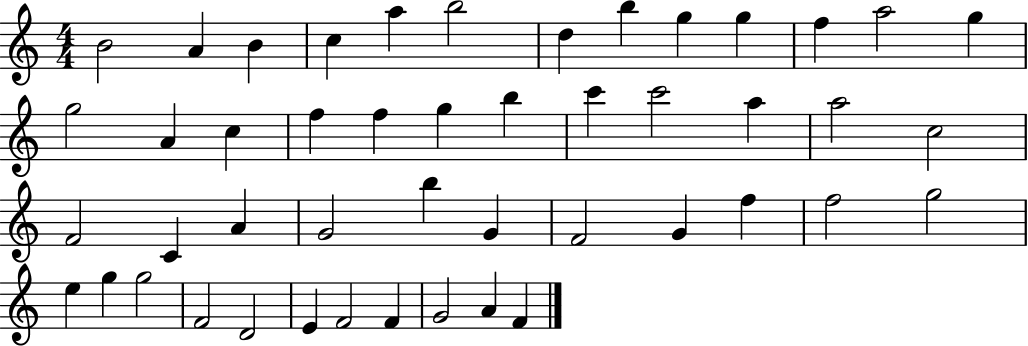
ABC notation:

X:1
T:
M:4/4
L:1/8
K:C
B4 A2 B2 | c2 a2 b4 | d2 b2 g2 g2 | f2 a4 g2 |
g4 A2 c2 | f2 f2 g2 b2 | c'2 c'4 a2 | a4 c4 |
F4 C2 A2 | G4 b2 G2 | F4 G2 f2 | f4 g4 |
e2 g2 g4 | F4 D4 | E2 F4 F2 | G4 A2 F2 |]